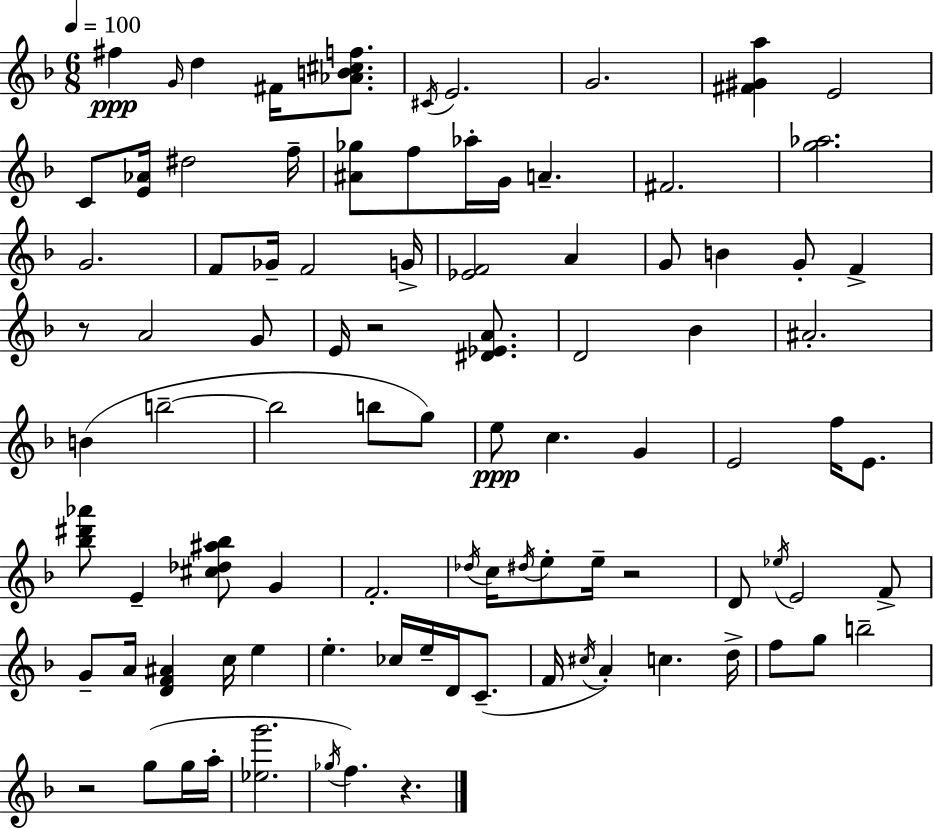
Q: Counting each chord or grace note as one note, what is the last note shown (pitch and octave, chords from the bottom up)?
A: F5